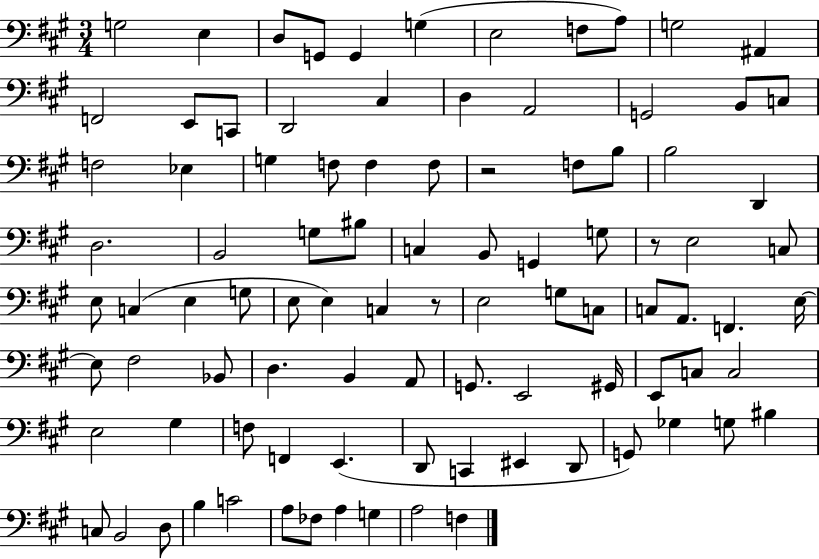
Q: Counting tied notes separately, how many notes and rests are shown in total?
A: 94